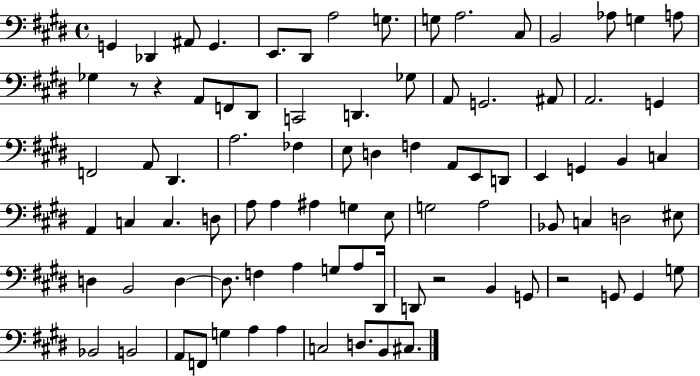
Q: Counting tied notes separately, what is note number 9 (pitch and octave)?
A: G3